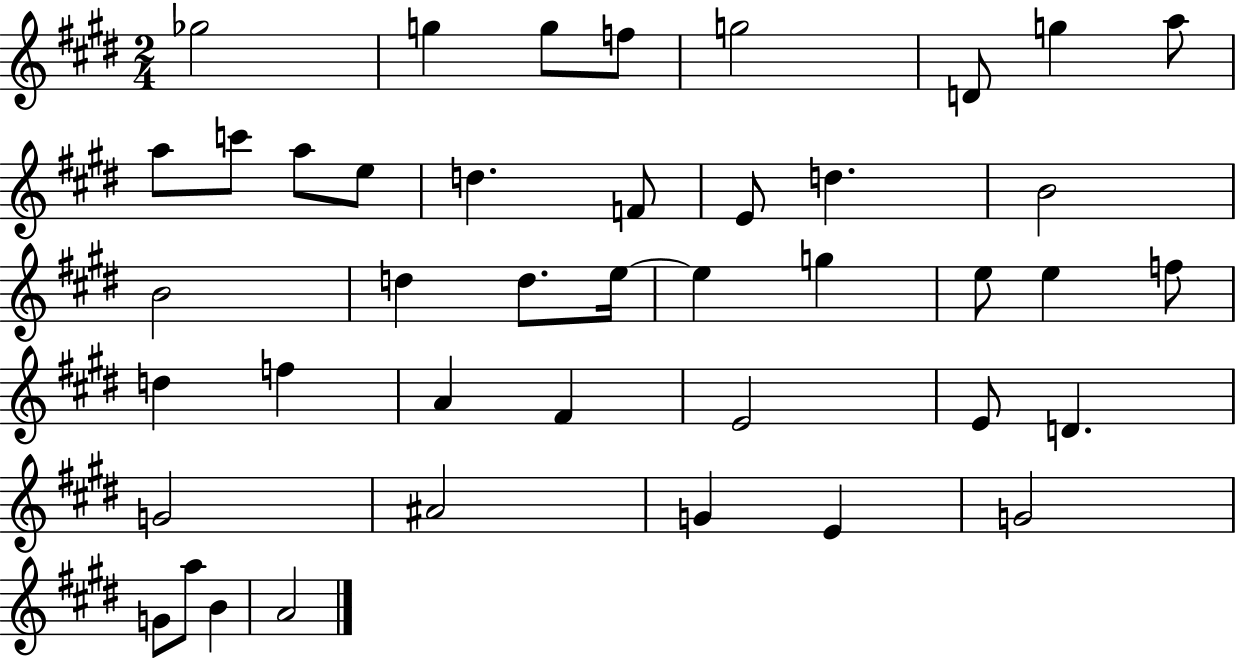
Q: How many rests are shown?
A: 0